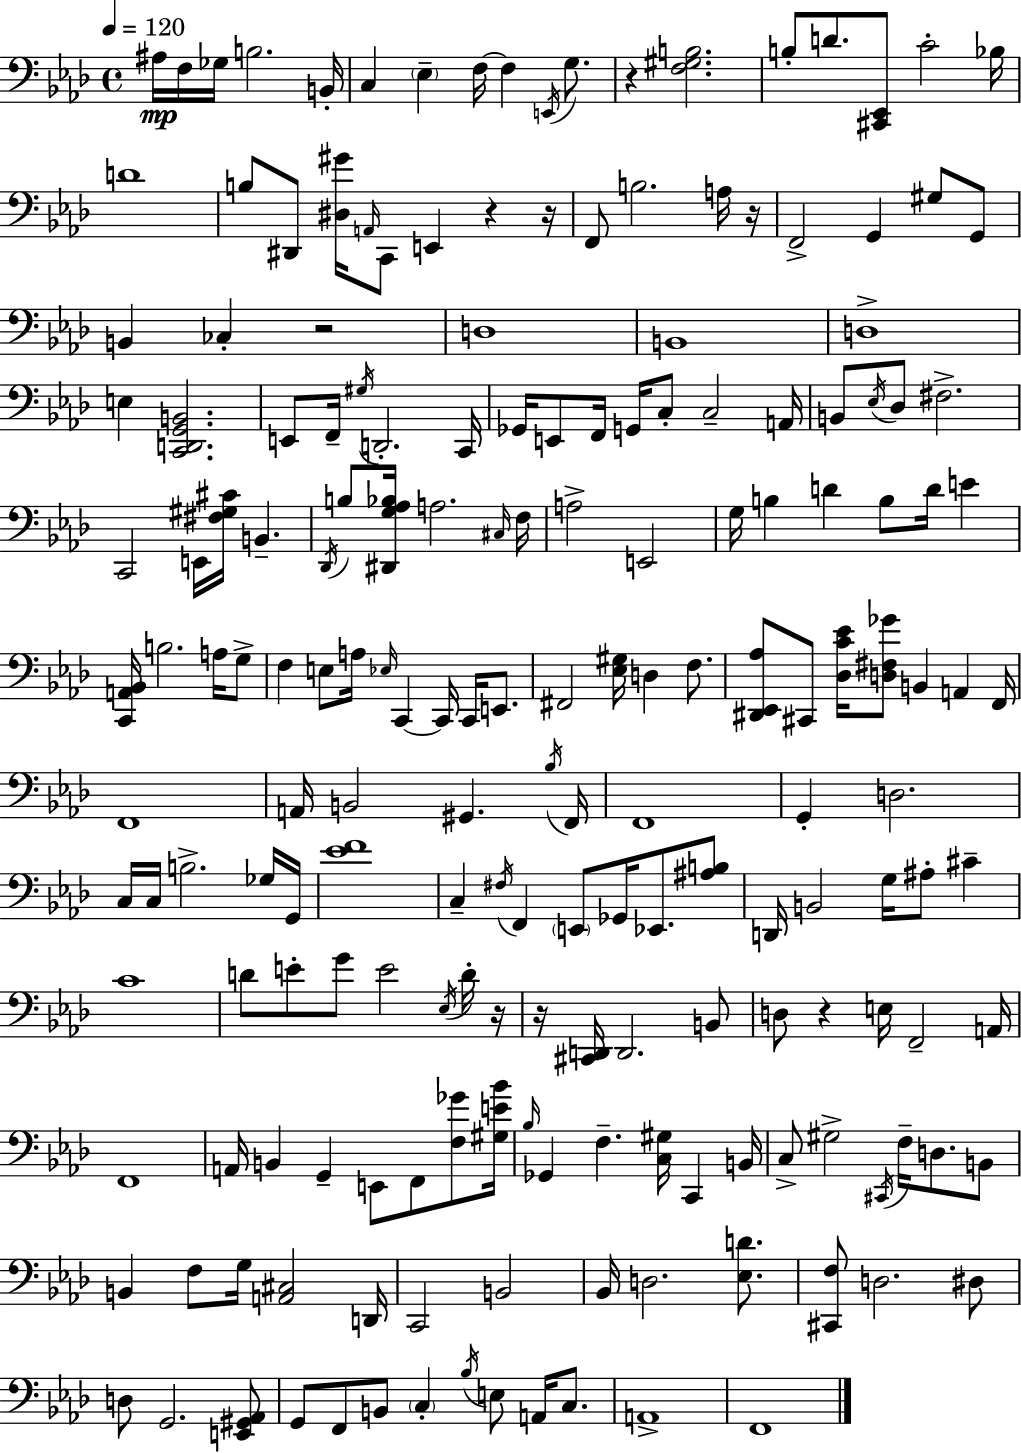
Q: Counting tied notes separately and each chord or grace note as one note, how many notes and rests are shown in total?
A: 190